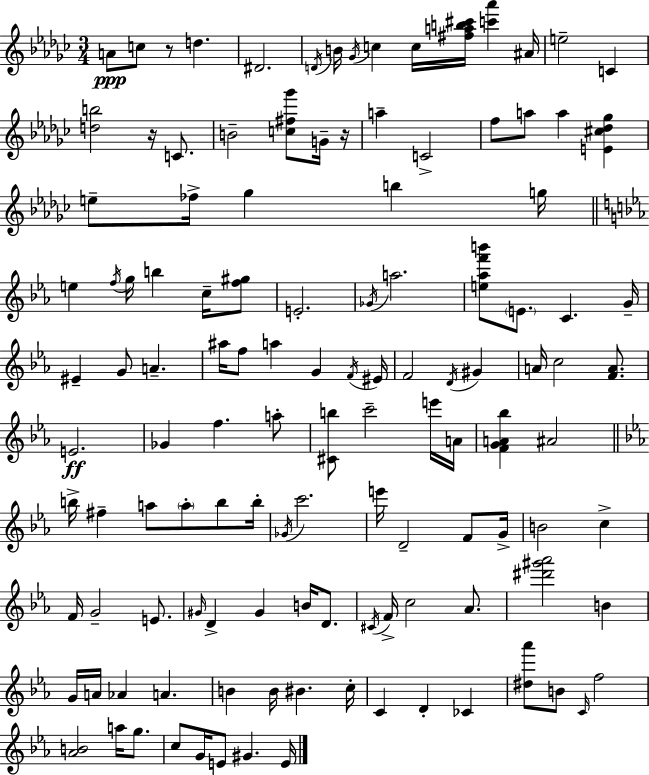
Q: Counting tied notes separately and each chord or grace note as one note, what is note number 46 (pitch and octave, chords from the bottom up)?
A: A4